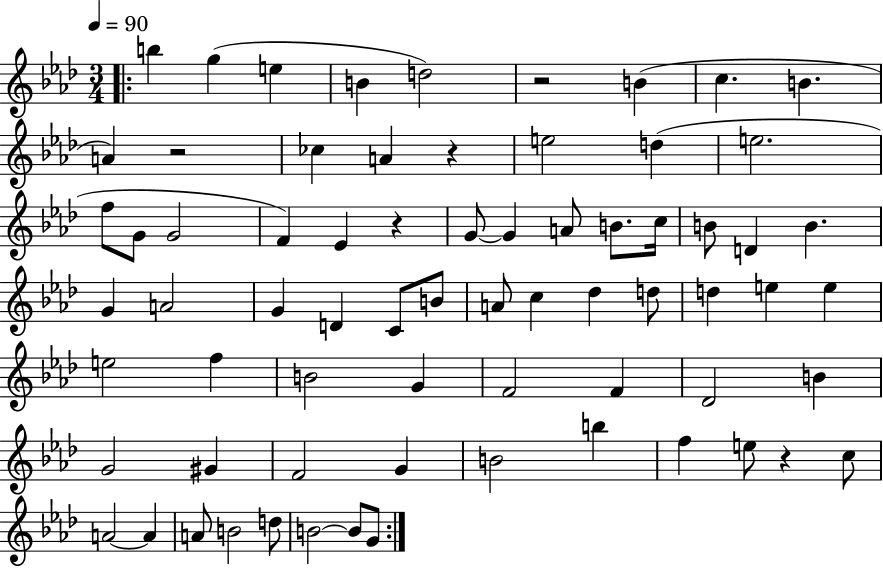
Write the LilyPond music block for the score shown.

{
  \clef treble
  \numericTimeSignature
  \time 3/4
  \key aes \major
  \tempo 4 = 90
  \repeat volta 2 { \bar ".|:" b''4 g''4( e''4 | b'4 d''2) | r2 b'4( | c''4. b'4. | \break a'4) r2 | ces''4 a'4 r4 | e''2 d''4( | e''2. | \break f''8 g'8 g'2 | f'4) ees'4 r4 | g'8~ g'4 a'8 b'8. c''16 | b'8 d'4 b'4. | \break g'4 a'2 | g'4 d'4 c'8 b'8 | a'8 c''4 des''4 d''8 | d''4 e''4 e''4 | \break e''2 f''4 | b'2 g'4 | f'2 f'4 | des'2 b'4 | \break g'2 gis'4 | f'2 g'4 | b'2 b''4 | f''4 e''8 r4 c''8 | \break a'2~ a'4 | a'8 b'2 d''8 | b'2~ b'8 g'8 | }
}